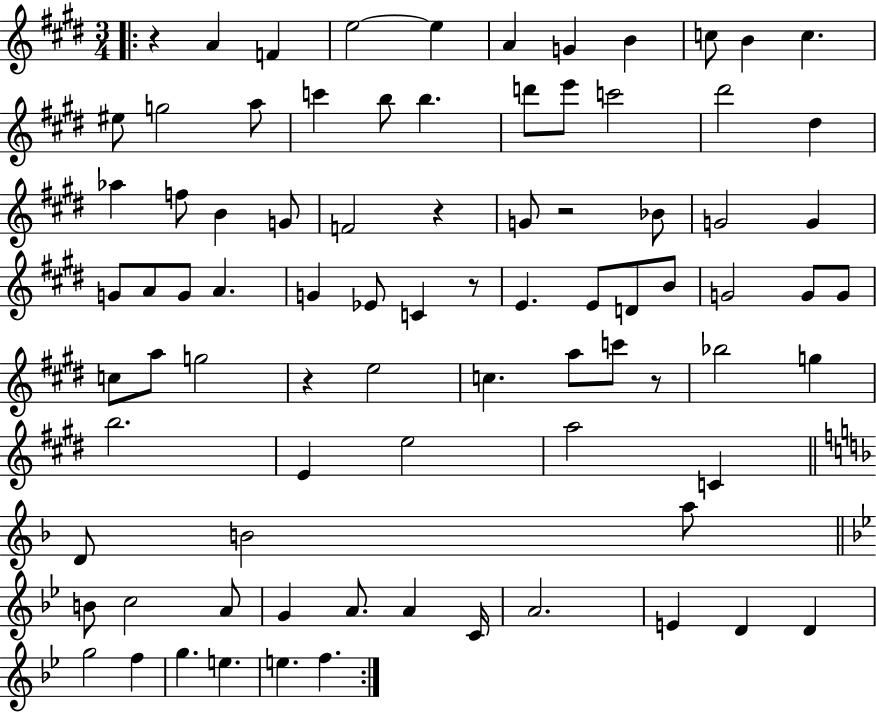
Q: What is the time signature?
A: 3/4